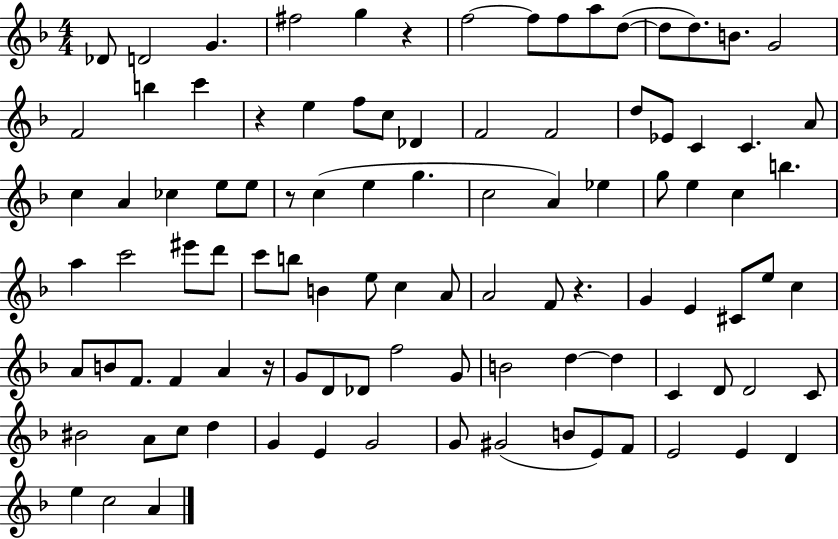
{
  \clef treble
  \numericTimeSignature
  \time 4/4
  \key f \major
  des'8 d'2 g'4. | fis''2 g''4 r4 | f''2~ f''8 f''8 a''8 d''8~( | d''8 d''8.) b'8. g'2 | \break f'2 b''4 c'''4 | r4 e''4 f''8 c''8 des'4 | f'2 f'2 | d''8 ees'8 c'4 c'4. a'8 | \break c''4 a'4 ces''4 e''8 e''8 | r8 c''4( e''4 g''4. | c''2 a'4) ees''4 | g''8 e''4 c''4 b''4. | \break a''4 c'''2 eis'''8 d'''8 | c'''8 b''8 b'4 e''8 c''4 a'8 | a'2 f'8 r4. | g'4 e'4 cis'8 e''8 c''4 | \break a'8 b'8 f'8. f'4 a'4 r16 | g'8 d'8 des'8 f''2 g'8 | b'2 d''4~ d''4 | c'4 d'8 d'2 c'8 | \break bis'2 a'8 c''8 d''4 | g'4 e'4 g'2 | g'8 gis'2( b'8 e'8) f'8 | e'2 e'4 d'4 | \break e''4 c''2 a'4 | \bar "|."
}